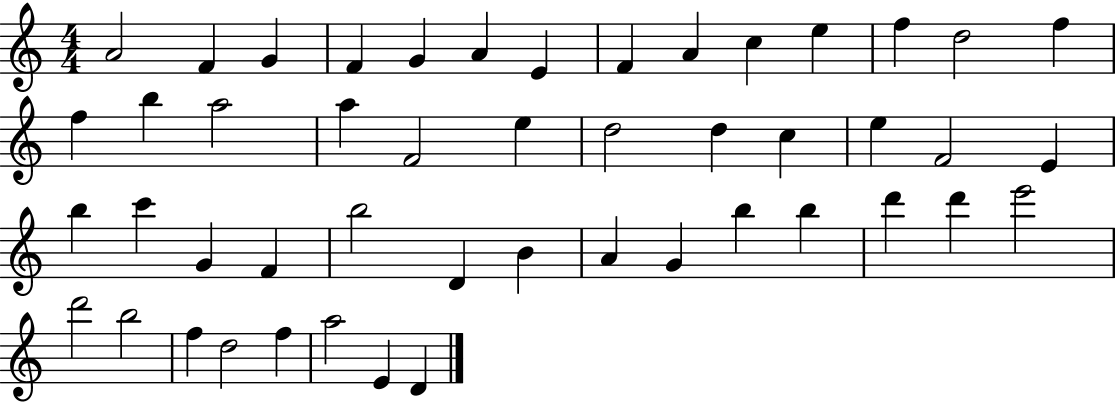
{
  \clef treble
  \numericTimeSignature
  \time 4/4
  \key c \major
  a'2 f'4 g'4 | f'4 g'4 a'4 e'4 | f'4 a'4 c''4 e''4 | f''4 d''2 f''4 | \break f''4 b''4 a''2 | a''4 f'2 e''4 | d''2 d''4 c''4 | e''4 f'2 e'4 | \break b''4 c'''4 g'4 f'4 | b''2 d'4 b'4 | a'4 g'4 b''4 b''4 | d'''4 d'''4 e'''2 | \break d'''2 b''2 | f''4 d''2 f''4 | a''2 e'4 d'4 | \bar "|."
}